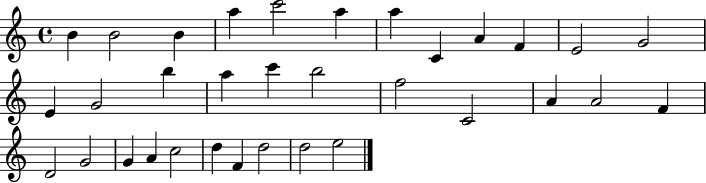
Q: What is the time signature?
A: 4/4